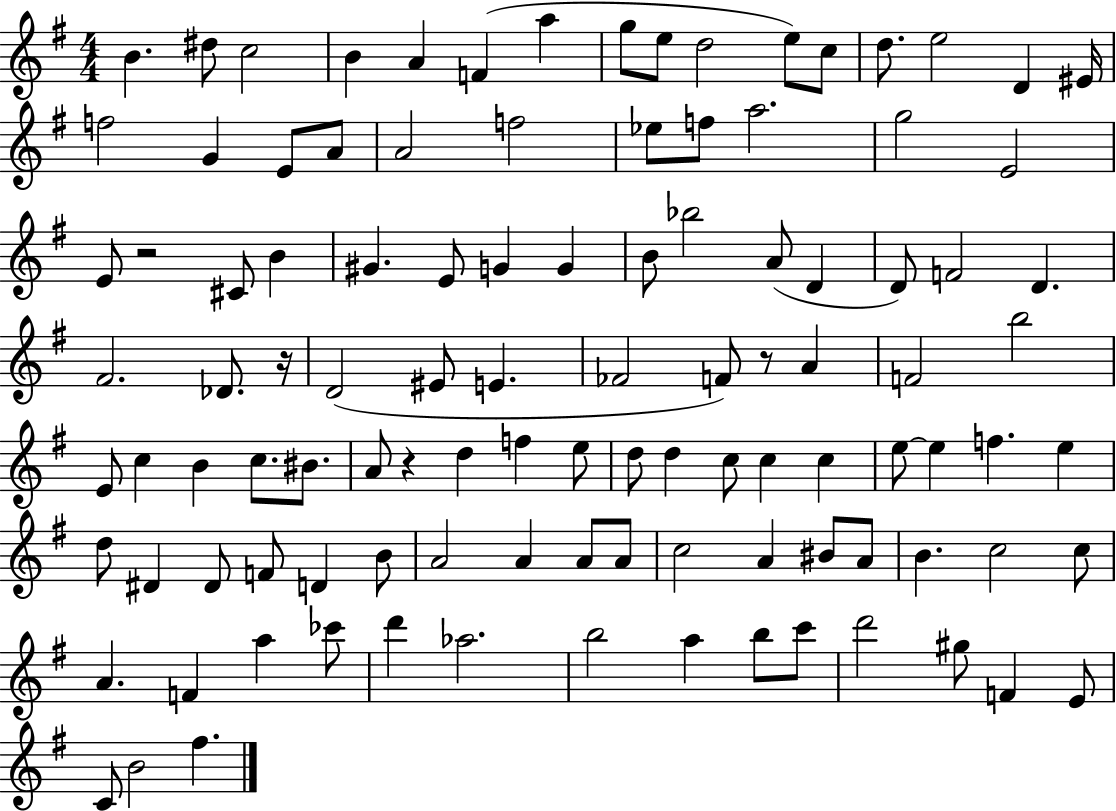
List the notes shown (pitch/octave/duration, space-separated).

B4/q. D#5/e C5/h B4/q A4/q F4/q A5/q G5/e E5/e D5/h E5/e C5/e D5/e. E5/h D4/q E#4/s F5/h G4/q E4/e A4/e A4/h F5/h Eb5/e F5/e A5/h. G5/h E4/h E4/e R/h C#4/e B4/q G#4/q. E4/e G4/q G4/q B4/e Bb5/h A4/e D4/q D4/e F4/h D4/q. F#4/h. Db4/e. R/s D4/h E#4/e E4/q. Fb4/h F4/e R/e A4/q F4/h B5/h E4/e C5/q B4/q C5/e. B#4/e. A4/e R/q D5/q F5/q E5/e D5/e D5/q C5/e C5/q C5/q E5/e E5/q F5/q. E5/q D5/e D#4/q D#4/e F4/e D4/q B4/e A4/h A4/q A4/e A4/e C5/h A4/q B#4/e A4/e B4/q. C5/h C5/e A4/q. F4/q A5/q Cb6/e D6/q Ab5/h. B5/h A5/q B5/e C6/e D6/h G#5/e F4/q E4/e C4/e B4/h F#5/q.